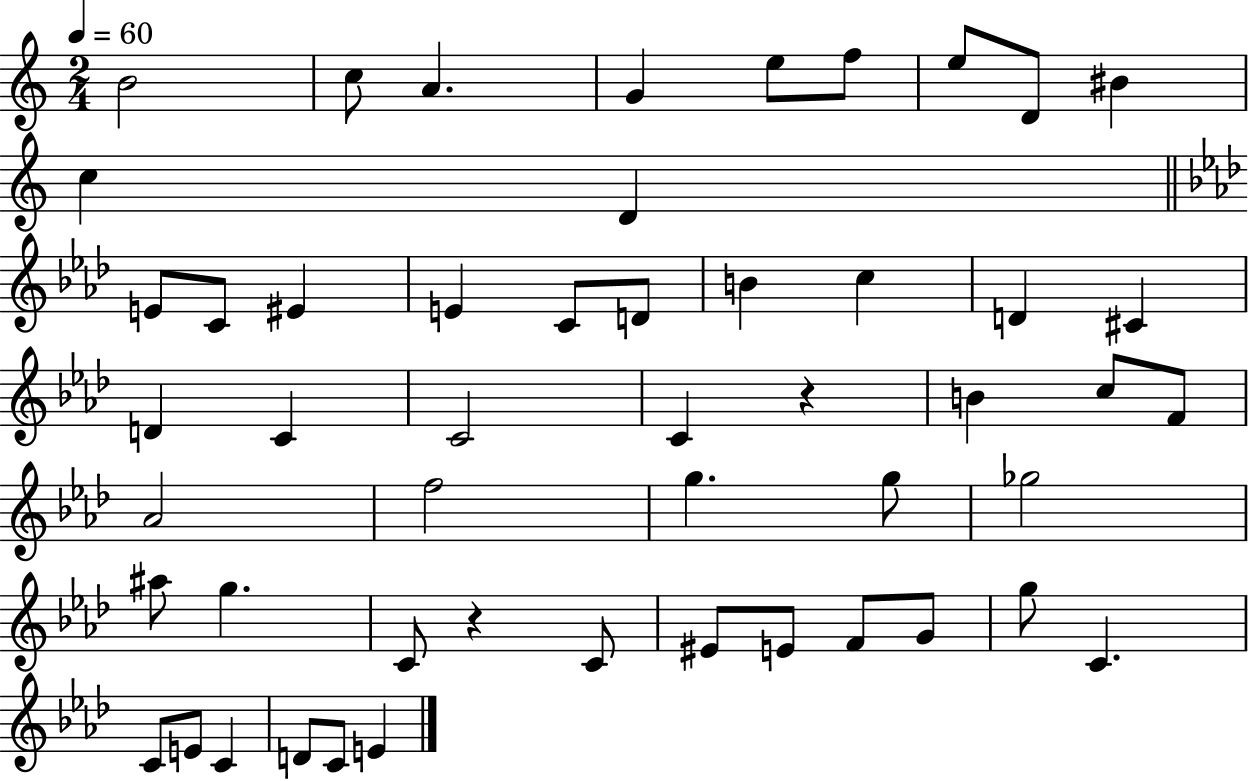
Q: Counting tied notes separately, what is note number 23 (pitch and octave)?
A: C4